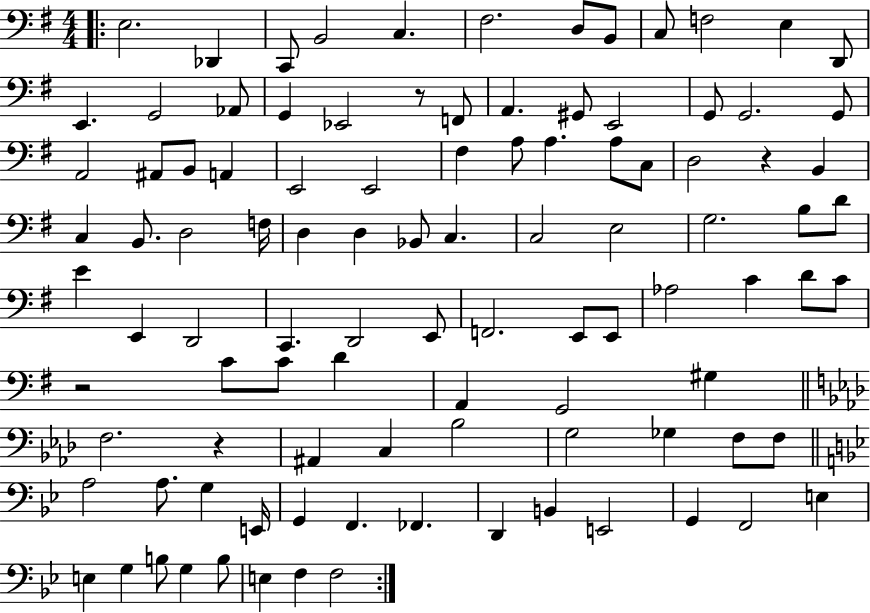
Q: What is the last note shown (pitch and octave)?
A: F3